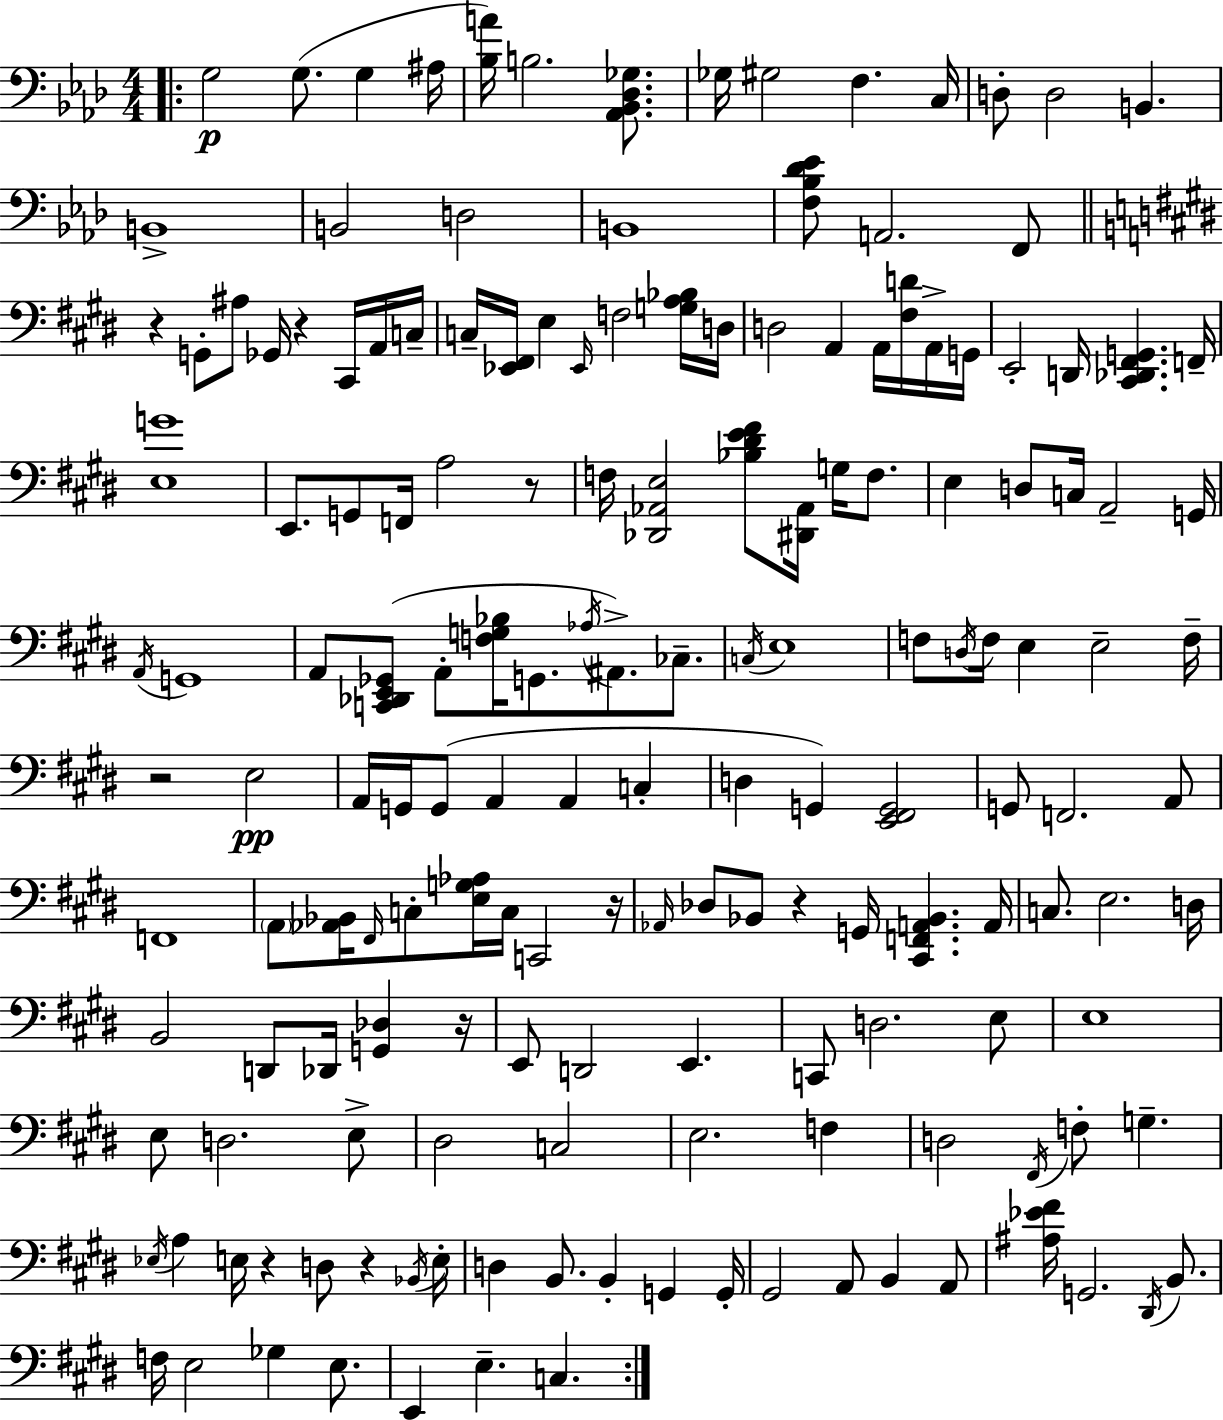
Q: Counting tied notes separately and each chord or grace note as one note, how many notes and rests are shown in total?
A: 165